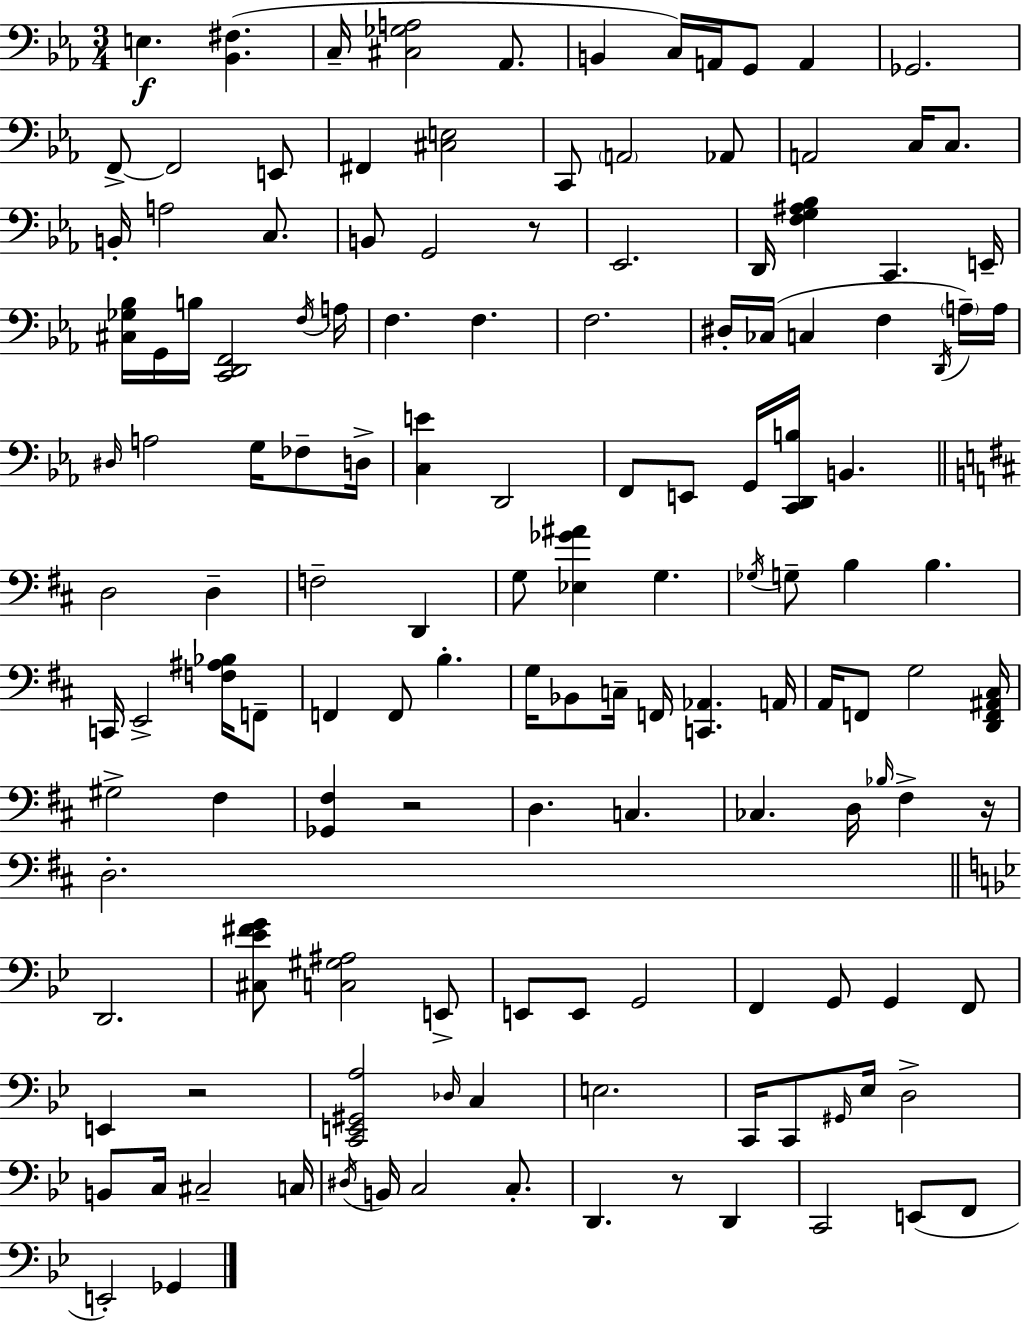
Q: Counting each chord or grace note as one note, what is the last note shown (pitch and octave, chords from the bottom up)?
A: Gb2